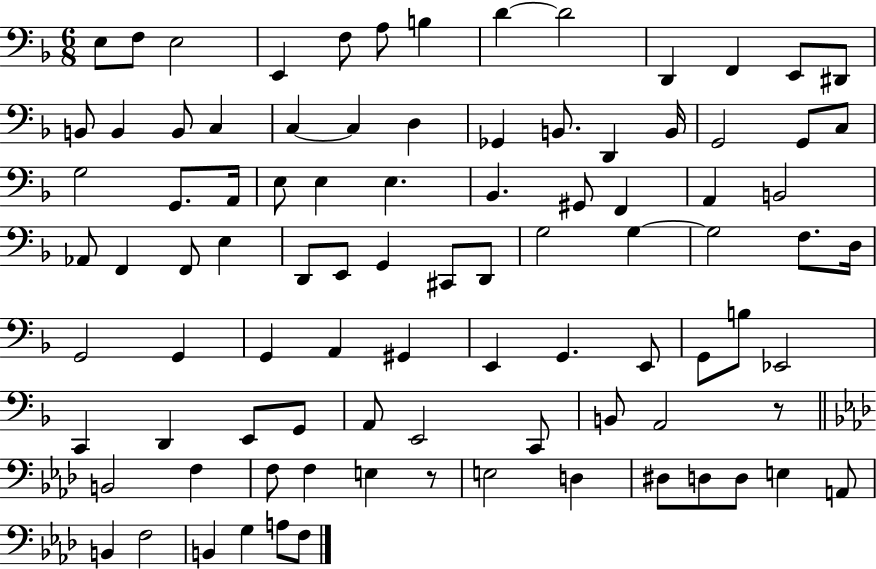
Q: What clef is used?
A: bass